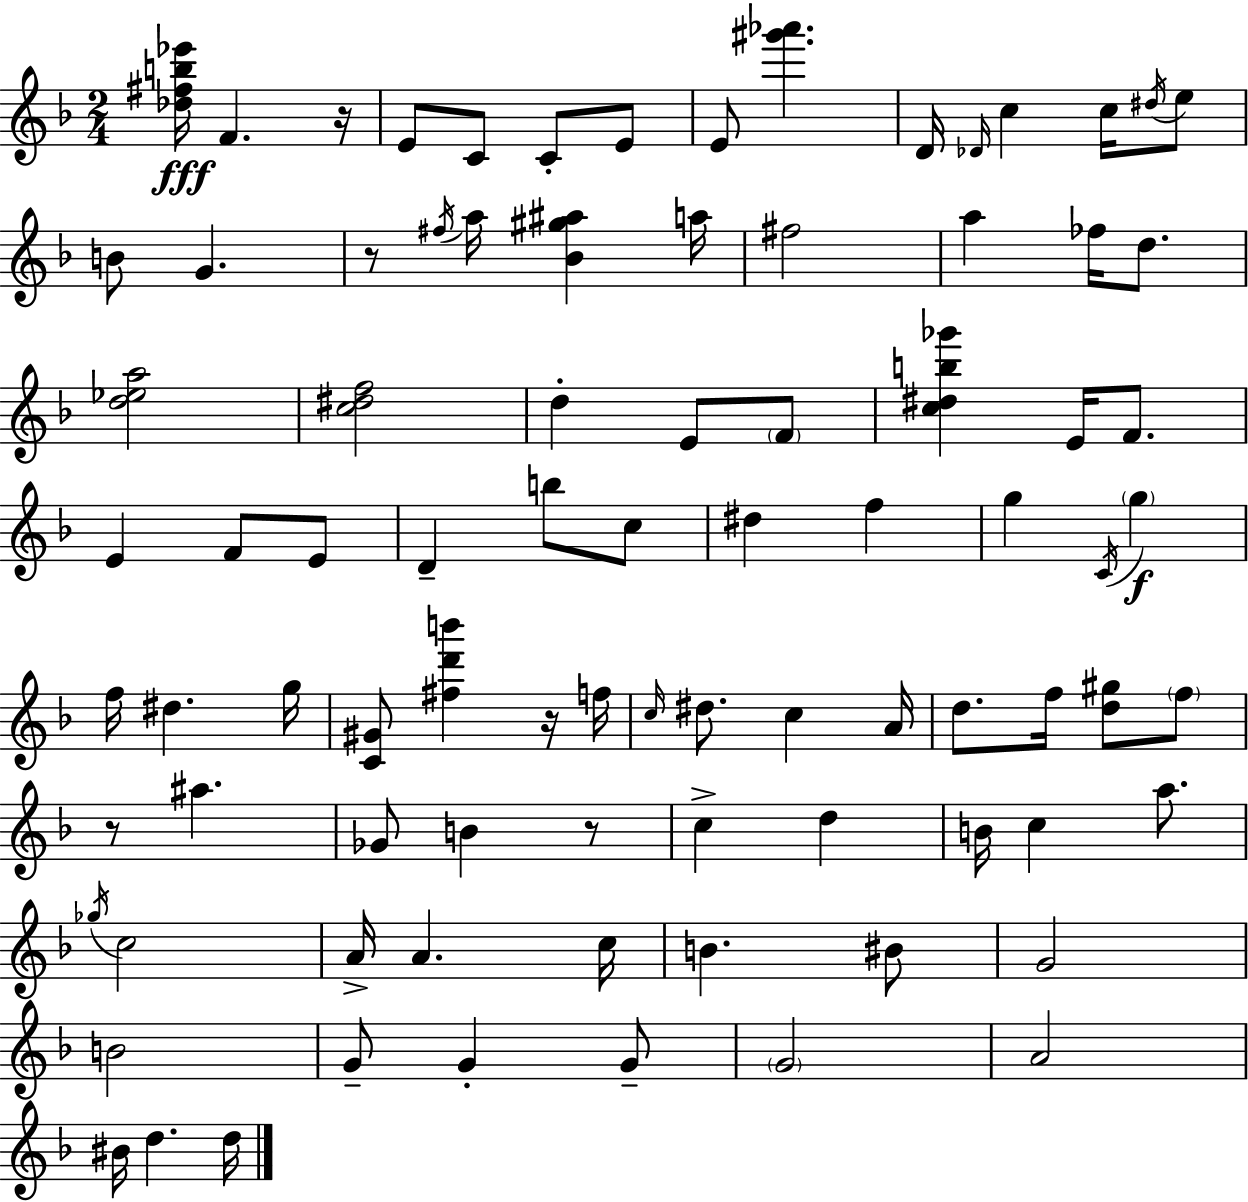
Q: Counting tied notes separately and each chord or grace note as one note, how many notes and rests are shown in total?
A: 87